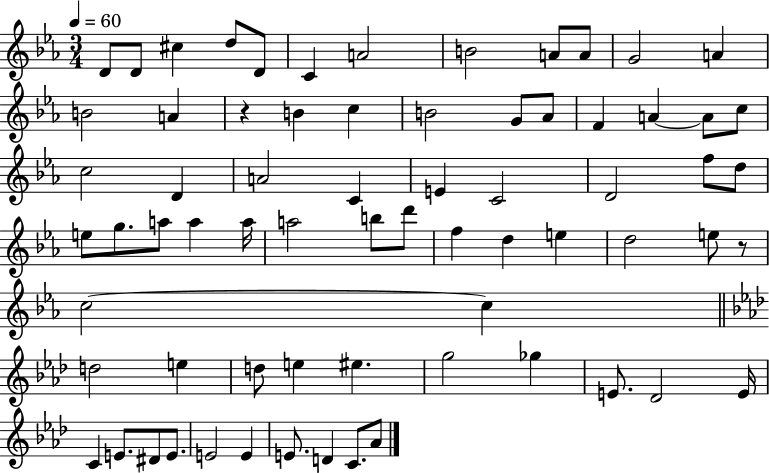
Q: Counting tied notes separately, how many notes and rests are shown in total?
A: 69